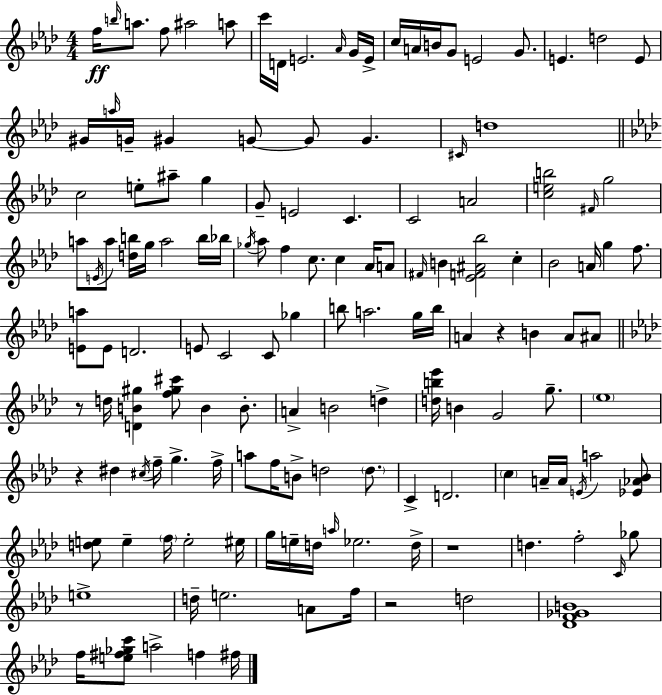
X:1
T:
M:4/4
L:1/8
K:Fm
!ff!f/2 {=b/2} =a3/2 f ^a4 =a | c'/2 =D/2 =E6 {A/2} G/2 !accent!=E/2 | c/2 =A/2 =B/2 G =E4 G3/2 | =E3 =d4 =E |
^G/2 {=a/2} !tenuto!=G/2 ^G2 =G- =G =G3 | {^C/2} =d8 ||
K:Ab
c4 .=e !tenuto!^a g2 | !tenuto!G =E4 C3 | C4 =A4 | [c=e=b]4 {^F/2} g4 |
=a {/=E/2} =a [=d=b]/2 g/2 =a4 =b/2 _b/2 | {/_g/2} a f2 c3/2 c2 A/2 =A | {^F/2} =B2 [E=F^A_b]4 .c2 | B4 =A/2 g2 f3/2 |
[=E=a] =E =D6 | =E C4 C _g2 | =b =a6 g/2 =b/2 | =A2 z2 =B2 =A ^A ||
K:Ab
z =d/2 [=D=B^g]2 [f^g^c'] =B2 .=B3/2 | !accent!=A2 =B4 !accent!=d2 | [=d=be']/2 =B2 G4 !tenuto!g3/2 | e8 |
z2 ^d2 {/^c/2} !tenuto!f/2 !accent!g3 !accent!f/2 | =a f/2 !accent!=B =d4 =d3/2 | !accent!C2 =D6 | c2 !tenuto!=A/2 =A/2 {/=E/2} =a4 [_E_AB] |
[=d=e] !tenuto!=e2 f/2 .=e4 ^e/2 | g/2 !tenuto!=e/2 =d/2 {=a/2} _e6 !accent!=d/2 | z8 | =d3 .f4 {C/2} _g |
!accent!=e8 | !tenuto!=d/2 =e6 =A f/2 | z4 =d4 | [DF_G=B]8 |
f/2 [=e^f_gc'] !accent!=a4 =f2 ^f/2 |]